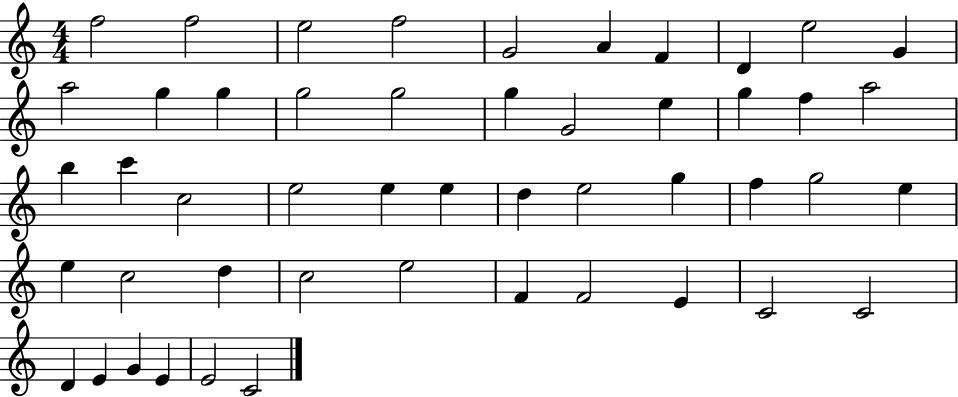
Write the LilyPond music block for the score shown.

{
  \clef treble
  \numericTimeSignature
  \time 4/4
  \key c \major
  f''2 f''2 | e''2 f''2 | g'2 a'4 f'4 | d'4 e''2 g'4 | \break a''2 g''4 g''4 | g''2 g''2 | g''4 g'2 e''4 | g''4 f''4 a''2 | \break b''4 c'''4 c''2 | e''2 e''4 e''4 | d''4 e''2 g''4 | f''4 g''2 e''4 | \break e''4 c''2 d''4 | c''2 e''2 | f'4 f'2 e'4 | c'2 c'2 | \break d'4 e'4 g'4 e'4 | e'2 c'2 | \bar "|."
}